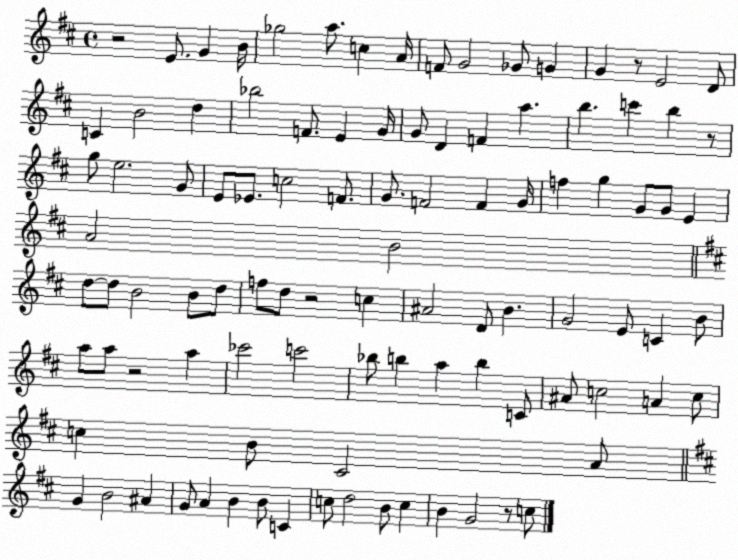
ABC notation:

X:1
T:
M:C
L:1/8
K:D
z4 E3/2 G2 B/2 | _g4 a3/2 =c2 A/2 | =F G4 _G =G2 | G2 z E4 D |
=C2 B4 d2 | _b4 =F3/2 E2 G/2 | G D2 =F2 a3 | b3 =c'2 b2 z |
g e6 G | E _E3/2 =c4 =F3/2 | G3/2 =F4 =F2 G/2 | =f2 g2 G G E2 |
A4 B4 ||
K:D
d- d B4 B d | =f d z4 =c2 | ^A4 D B3 | G4 E =C2 B |
a a z4 a2 | _c'4 =c'4 | _b =b2 a2 =b2 =C | ^A =c4 =A2 =c |
=c2 B ^C4 A ||
K:Bm
G2 B4 ^A2 | G A2 B2 B =C2 | =c d4 B =c2 | B2 G4 z =c |]